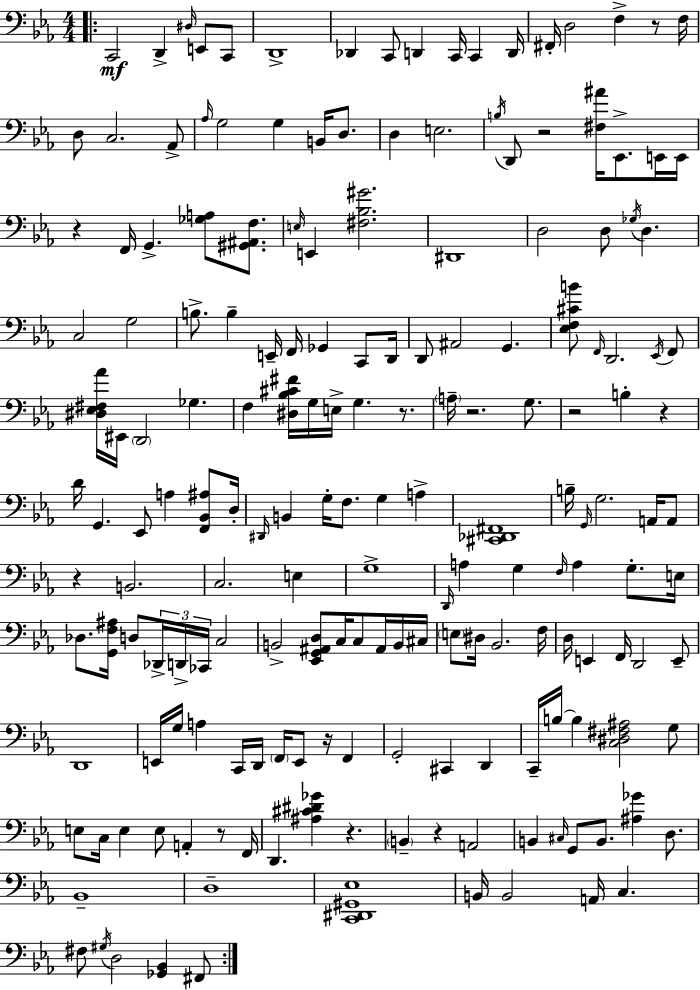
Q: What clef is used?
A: bass